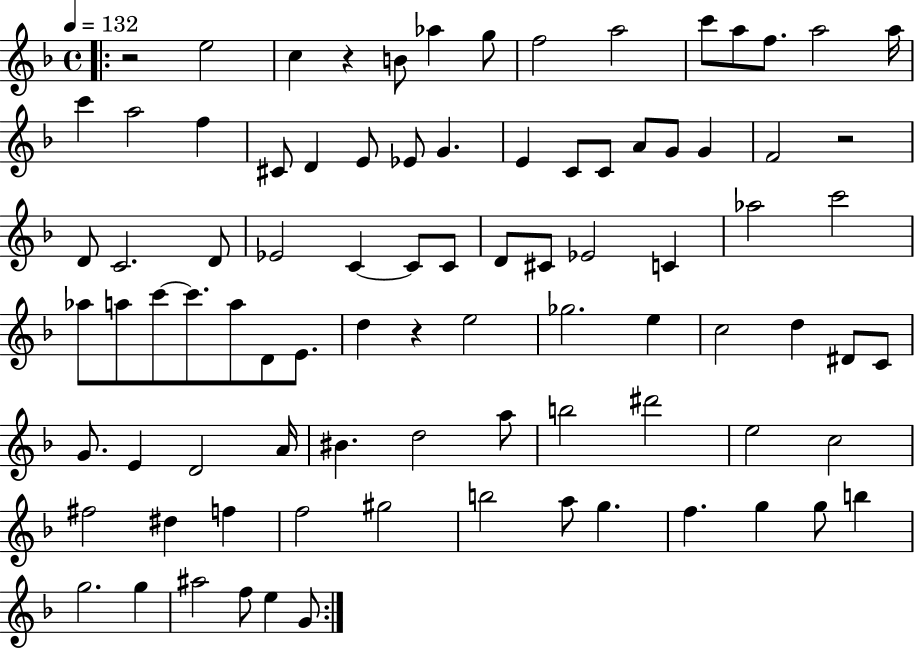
X:1
T:
M:C
L:1/8
Q:1/4=132
K:F
|: z4 e4 | c2 z2 =B _a2 g | f4 a4 | c' a f3/2 a4 a/2 |
c'2 a4 f2 | ^C D2 E _E G3 | E2 C C A G G2 | F4 z4 |
D C6 D | _E4 C2- C C | D ^C _E4 =C2 | _a4 c'4 |
_a =a c'- c'3/2 =a D E3/2 | d2 z2 e4 | _g6 e2 | c4 d2 ^D C |
G3/2 E2 D4 A/2 | ^B3 d4 a | =b4 ^d'4 | e4 c4 |
^f4 ^d2 =f2 | f4 ^g4 | =b4 a g3 | f3 g2 g =b2 |
g6 g2 | ^a4 f e2 G :|